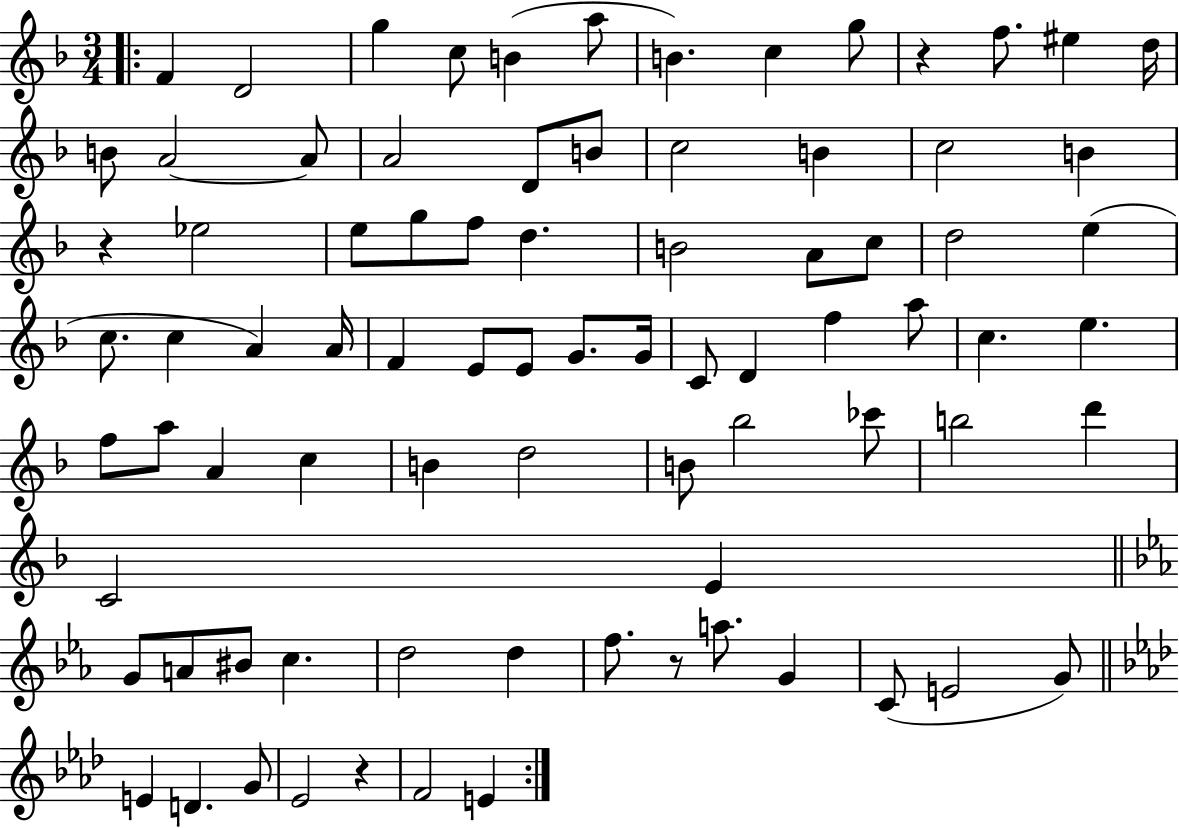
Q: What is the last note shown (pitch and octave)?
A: E4